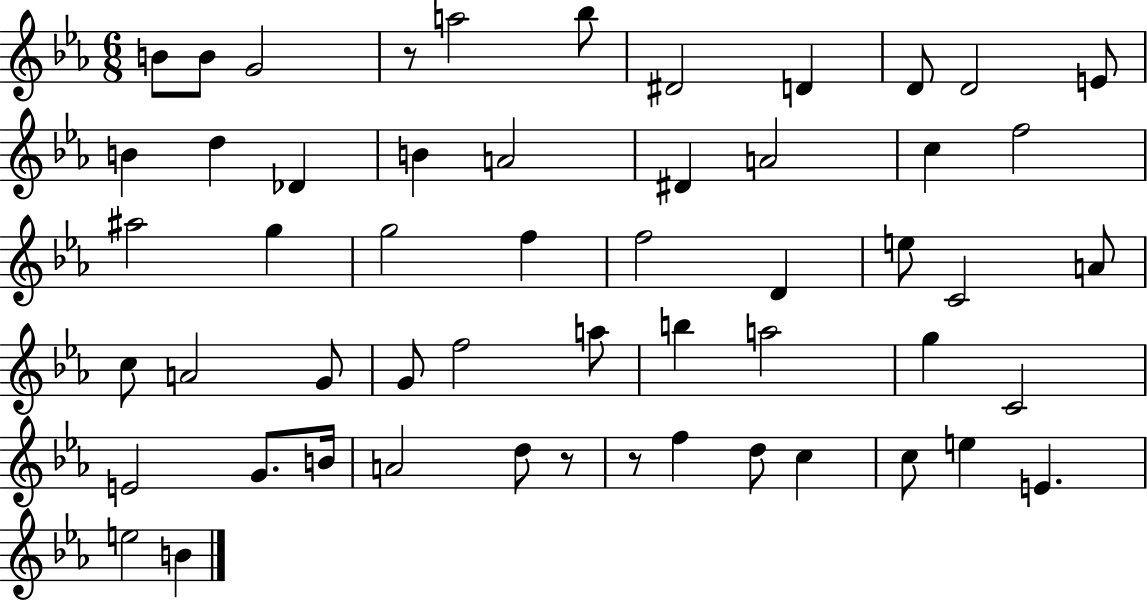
B4/e B4/e G4/h R/e A5/h Bb5/e D#4/h D4/q D4/e D4/h E4/e B4/q D5/q Db4/q B4/q A4/h D#4/q A4/h C5/q F5/h A#5/h G5/q G5/h F5/q F5/h D4/q E5/e C4/h A4/e C5/e A4/h G4/e G4/e F5/h A5/e B5/q A5/h G5/q C4/h E4/h G4/e. B4/s A4/h D5/e R/e R/e F5/q D5/e C5/q C5/e E5/q E4/q. E5/h B4/q